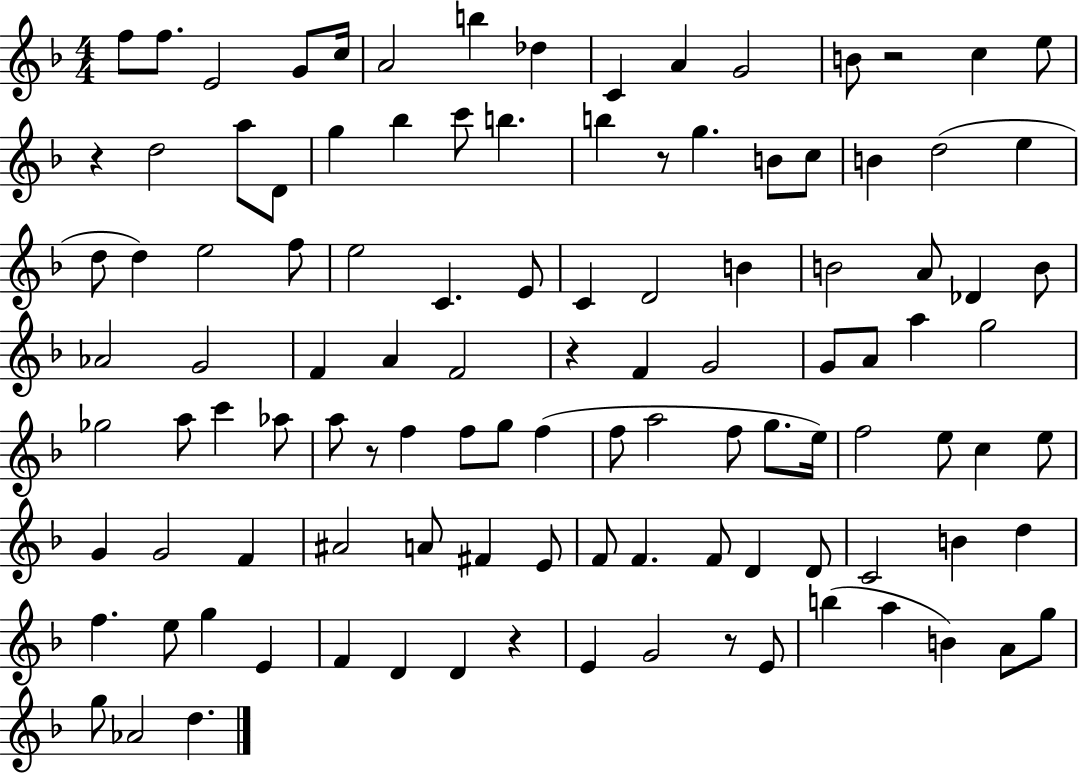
{
  \clef treble
  \numericTimeSignature
  \time 4/4
  \key f \major
  f''8 f''8. e'2 g'8 c''16 | a'2 b''4 des''4 | c'4 a'4 g'2 | b'8 r2 c''4 e''8 | \break r4 d''2 a''8 d'8 | g''4 bes''4 c'''8 b''4. | b''4 r8 g''4. b'8 c''8 | b'4 d''2( e''4 | \break d''8 d''4) e''2 f''8 | e''2 c'4. e'8 | c'4 d'2 b'4 | b'2 a'8 des'4 b'8 | \break aes'2 g'2 | f'4 a'4 f'2 | r4 f'4 g'2 | g'8 a'8 a''4 g''2 | \break ges''2 a''8 c'''4 aes''8 | a''8 r8 f''4 f''8 g''8 f''4( | f''8 a''2 f''8 g''8. e''16) | f''2 e''8 c''4 e''8 | \break g'4 g'2 f'4 | ais'2 a'8 fis'4 e'8 | f'8 f'4. f'8 d'4 d'8 | c'2 b'4 d''4 | \break f''4. e''8 g''4 e'4 | f'4 d'4 d'4 r4 | e'4 g'2 r8 e'8 | b''4( a''4 b'4) a'8 g''8 | \break g''8 aes'2 d''4. | \bar "|."
}